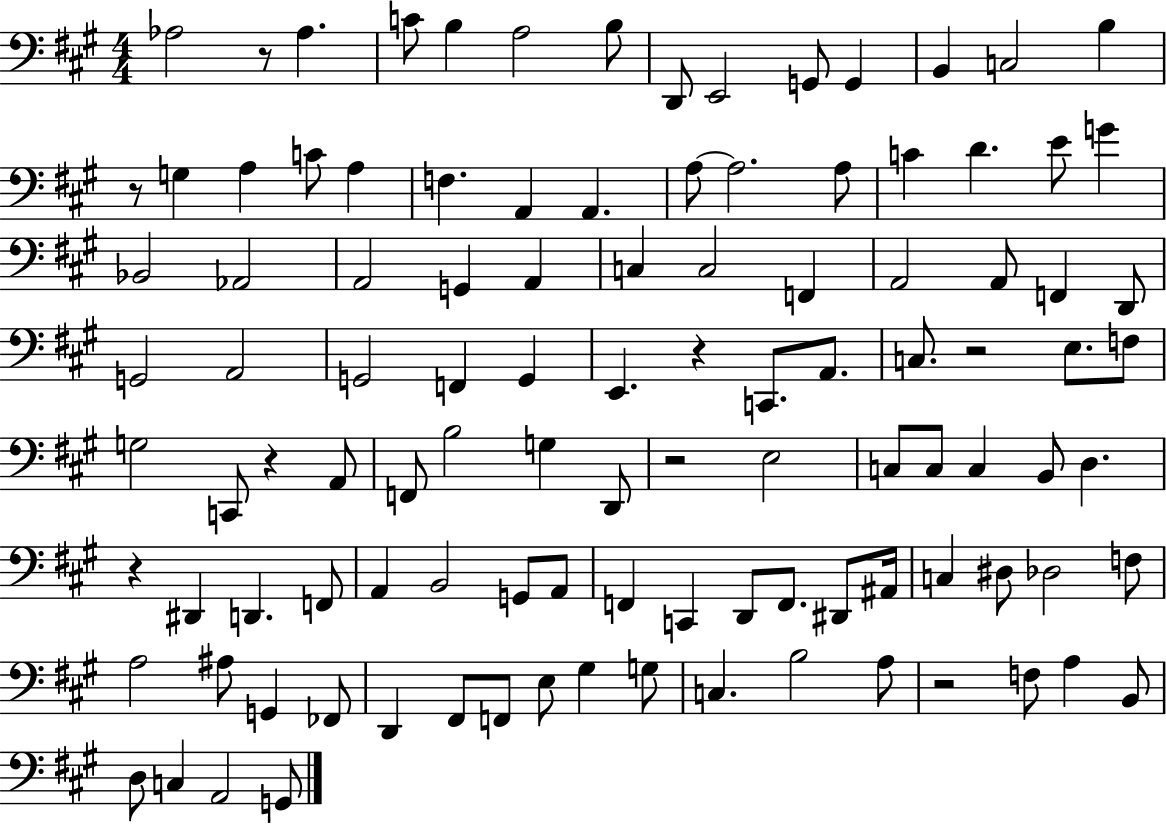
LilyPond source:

{
  \clef bass
  \numericTimeSignature
  \time 4/4
  \key a \major
  aes2 r8 aes4. | c'8 b4 a2 b8 | d,8 e,2 g,8 g,4 | b,4 c2 b4 | \break r8 g4 a4 c'8 a4 | f4. a,4 a,4. | a8~ a2. a8 | c'4 d'4. e'8 g'4 | \break bes,2 aes,2 | a,2 g,4 a,4 | c4 c2 f,4 | a,2 a,8 f,4 d,8 | \break g,2 a,2 | g,2 f,4 g,4 | e,4. r4 c,8. a,8. | c8. r2 e8. f8 | \break g2 c,8 r4 a,8 | f,8 b2 g4 d,8 | r2 e2 | c8 c8 c4 b,8 d4. | \break r4 dis,4 d,4. f,8 | a,4 b,2 g,8 a,8 | f,4 c,4 d,8 f,8. dis,8 ais,16 | c4 dis8 des2 f8 | \break a2 ais8 g,4 fes,8 | d,4 fis,8 f,8 e8 gis4 g8 | c4. b2 a8 | r2 f8 a4 b,8 | \break d8 c4 a,2 g,8 | \bar "|."
}